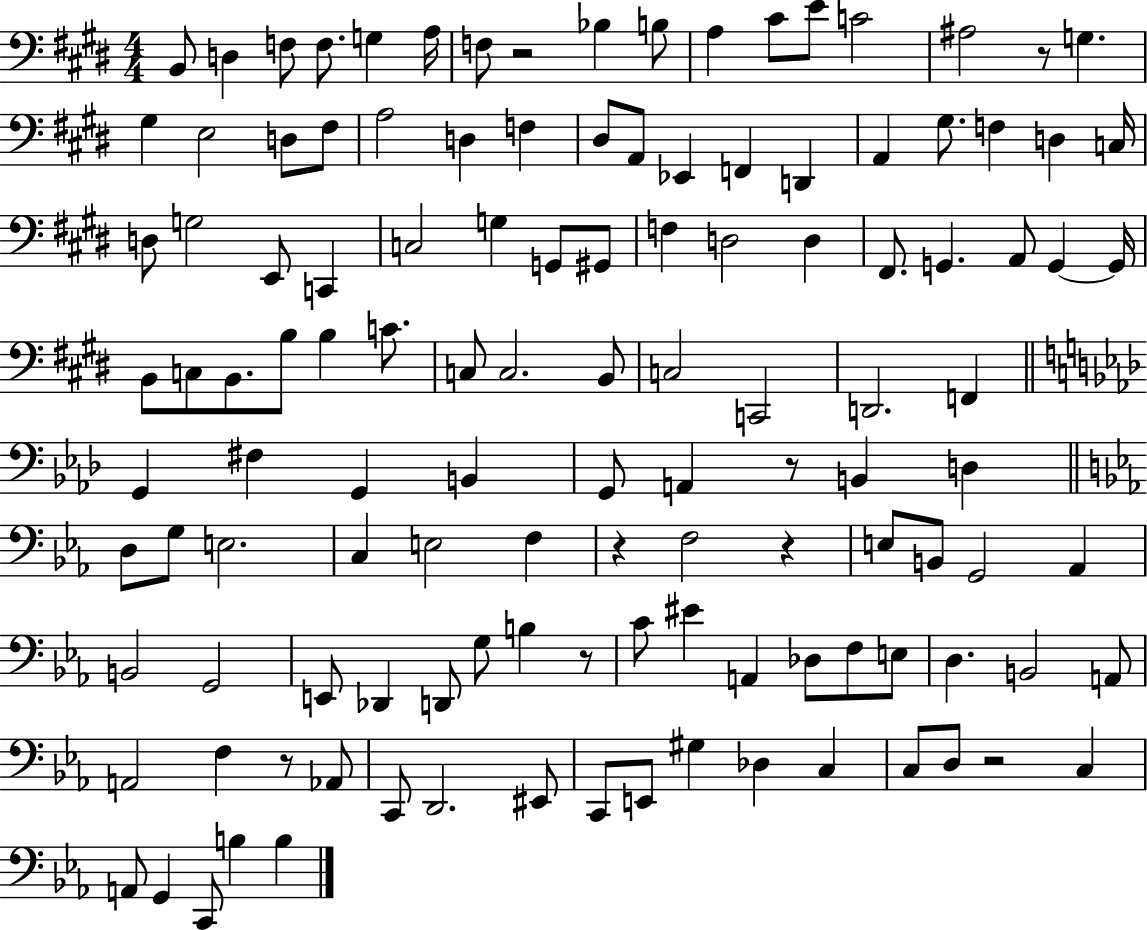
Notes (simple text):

B2/e D3/q F3/e F3/e. G3/q A3/s F3/e R/h Bb3/q B3/e A3/q C#4/e E4/e C4/h A#3/h R/e G3/q. G#3/q E3/h D3/e F#3/e A3/h D3/q F3/q D#3/e A2/e Eb2/q F2/q D2/q A2/q G#3/e. F3/q D3/q C3/s D3/e G3/h E2/e C2/q C3/h G3/q G2/e G#2/e F3/q D3/h D3/q F#2/e. G2/q. A2/e G2/q G2/s B2/e C3/e B2/e. B3/e B3/q C4/e. C3/e C3/h. B2/e C3/h C2/h D2/h. F2/q G2/q F#3/q G2/q B2/q G2/e A2/q R/e B2/q D3/q D3/e G3/e E3/h. C3/q E3/h F3/q R/q F3/h R/q E3/e B2/e G2/h Ab2/q B2/h G2/h E2/e Db2/q D2/e G3/e B3/q R/e C4/e E#4/q A2/q Db3/e F3/e E3/e D3/q. B2/h A2/e A2/h F3/q R/e Ab2/e C2/e D2/h. E#2/e C2/e E2/e G#3/q Db3/q C3/q C3/e D3/e R/h C3/q A2/e G2/q C2/e B3/q B3/q